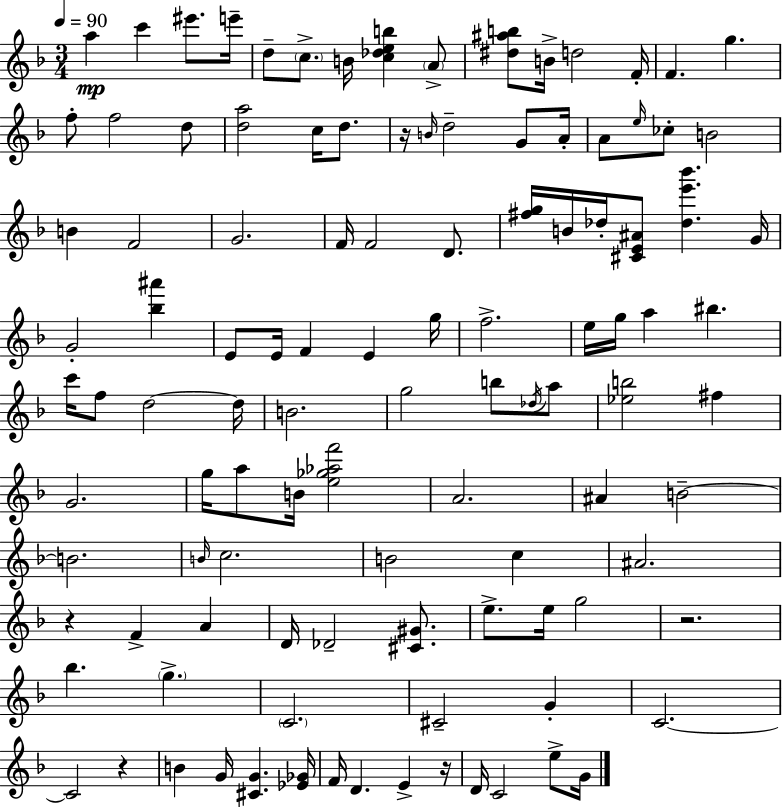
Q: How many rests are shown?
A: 5